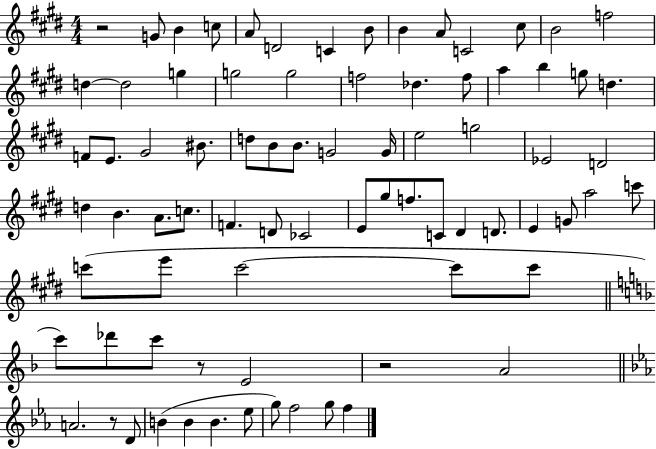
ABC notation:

X:1
T:
M:4/4
L:1/8
K:E
z4 =G B2 =c | A =D4 =C2 B | B2 A =C4 ^c | B4 =f4 |
=d2- =d4 =g2 | =g4 =g4 | =f4 _d3 =f | a2 b2 =g =d3 |
=F E3/2 G4 ^B3/2 | =d B B3/2 =G4 =G/2 | e4 =g4 | _E4 =D4 |
=d2 B3 A3/2 =c3/2 | =F3 =D _C4 | E g =f3/2 =C D2 =D3/2 | E2 =G a4 =c' |
(=c' e' =c'4- =c' =c' ||
K:F
c') _d' c' z E4 | z4 A4 ||
K:Eb
=A6 z D | (=B2 =B2 =B3 e | g) f4 g f2 |]